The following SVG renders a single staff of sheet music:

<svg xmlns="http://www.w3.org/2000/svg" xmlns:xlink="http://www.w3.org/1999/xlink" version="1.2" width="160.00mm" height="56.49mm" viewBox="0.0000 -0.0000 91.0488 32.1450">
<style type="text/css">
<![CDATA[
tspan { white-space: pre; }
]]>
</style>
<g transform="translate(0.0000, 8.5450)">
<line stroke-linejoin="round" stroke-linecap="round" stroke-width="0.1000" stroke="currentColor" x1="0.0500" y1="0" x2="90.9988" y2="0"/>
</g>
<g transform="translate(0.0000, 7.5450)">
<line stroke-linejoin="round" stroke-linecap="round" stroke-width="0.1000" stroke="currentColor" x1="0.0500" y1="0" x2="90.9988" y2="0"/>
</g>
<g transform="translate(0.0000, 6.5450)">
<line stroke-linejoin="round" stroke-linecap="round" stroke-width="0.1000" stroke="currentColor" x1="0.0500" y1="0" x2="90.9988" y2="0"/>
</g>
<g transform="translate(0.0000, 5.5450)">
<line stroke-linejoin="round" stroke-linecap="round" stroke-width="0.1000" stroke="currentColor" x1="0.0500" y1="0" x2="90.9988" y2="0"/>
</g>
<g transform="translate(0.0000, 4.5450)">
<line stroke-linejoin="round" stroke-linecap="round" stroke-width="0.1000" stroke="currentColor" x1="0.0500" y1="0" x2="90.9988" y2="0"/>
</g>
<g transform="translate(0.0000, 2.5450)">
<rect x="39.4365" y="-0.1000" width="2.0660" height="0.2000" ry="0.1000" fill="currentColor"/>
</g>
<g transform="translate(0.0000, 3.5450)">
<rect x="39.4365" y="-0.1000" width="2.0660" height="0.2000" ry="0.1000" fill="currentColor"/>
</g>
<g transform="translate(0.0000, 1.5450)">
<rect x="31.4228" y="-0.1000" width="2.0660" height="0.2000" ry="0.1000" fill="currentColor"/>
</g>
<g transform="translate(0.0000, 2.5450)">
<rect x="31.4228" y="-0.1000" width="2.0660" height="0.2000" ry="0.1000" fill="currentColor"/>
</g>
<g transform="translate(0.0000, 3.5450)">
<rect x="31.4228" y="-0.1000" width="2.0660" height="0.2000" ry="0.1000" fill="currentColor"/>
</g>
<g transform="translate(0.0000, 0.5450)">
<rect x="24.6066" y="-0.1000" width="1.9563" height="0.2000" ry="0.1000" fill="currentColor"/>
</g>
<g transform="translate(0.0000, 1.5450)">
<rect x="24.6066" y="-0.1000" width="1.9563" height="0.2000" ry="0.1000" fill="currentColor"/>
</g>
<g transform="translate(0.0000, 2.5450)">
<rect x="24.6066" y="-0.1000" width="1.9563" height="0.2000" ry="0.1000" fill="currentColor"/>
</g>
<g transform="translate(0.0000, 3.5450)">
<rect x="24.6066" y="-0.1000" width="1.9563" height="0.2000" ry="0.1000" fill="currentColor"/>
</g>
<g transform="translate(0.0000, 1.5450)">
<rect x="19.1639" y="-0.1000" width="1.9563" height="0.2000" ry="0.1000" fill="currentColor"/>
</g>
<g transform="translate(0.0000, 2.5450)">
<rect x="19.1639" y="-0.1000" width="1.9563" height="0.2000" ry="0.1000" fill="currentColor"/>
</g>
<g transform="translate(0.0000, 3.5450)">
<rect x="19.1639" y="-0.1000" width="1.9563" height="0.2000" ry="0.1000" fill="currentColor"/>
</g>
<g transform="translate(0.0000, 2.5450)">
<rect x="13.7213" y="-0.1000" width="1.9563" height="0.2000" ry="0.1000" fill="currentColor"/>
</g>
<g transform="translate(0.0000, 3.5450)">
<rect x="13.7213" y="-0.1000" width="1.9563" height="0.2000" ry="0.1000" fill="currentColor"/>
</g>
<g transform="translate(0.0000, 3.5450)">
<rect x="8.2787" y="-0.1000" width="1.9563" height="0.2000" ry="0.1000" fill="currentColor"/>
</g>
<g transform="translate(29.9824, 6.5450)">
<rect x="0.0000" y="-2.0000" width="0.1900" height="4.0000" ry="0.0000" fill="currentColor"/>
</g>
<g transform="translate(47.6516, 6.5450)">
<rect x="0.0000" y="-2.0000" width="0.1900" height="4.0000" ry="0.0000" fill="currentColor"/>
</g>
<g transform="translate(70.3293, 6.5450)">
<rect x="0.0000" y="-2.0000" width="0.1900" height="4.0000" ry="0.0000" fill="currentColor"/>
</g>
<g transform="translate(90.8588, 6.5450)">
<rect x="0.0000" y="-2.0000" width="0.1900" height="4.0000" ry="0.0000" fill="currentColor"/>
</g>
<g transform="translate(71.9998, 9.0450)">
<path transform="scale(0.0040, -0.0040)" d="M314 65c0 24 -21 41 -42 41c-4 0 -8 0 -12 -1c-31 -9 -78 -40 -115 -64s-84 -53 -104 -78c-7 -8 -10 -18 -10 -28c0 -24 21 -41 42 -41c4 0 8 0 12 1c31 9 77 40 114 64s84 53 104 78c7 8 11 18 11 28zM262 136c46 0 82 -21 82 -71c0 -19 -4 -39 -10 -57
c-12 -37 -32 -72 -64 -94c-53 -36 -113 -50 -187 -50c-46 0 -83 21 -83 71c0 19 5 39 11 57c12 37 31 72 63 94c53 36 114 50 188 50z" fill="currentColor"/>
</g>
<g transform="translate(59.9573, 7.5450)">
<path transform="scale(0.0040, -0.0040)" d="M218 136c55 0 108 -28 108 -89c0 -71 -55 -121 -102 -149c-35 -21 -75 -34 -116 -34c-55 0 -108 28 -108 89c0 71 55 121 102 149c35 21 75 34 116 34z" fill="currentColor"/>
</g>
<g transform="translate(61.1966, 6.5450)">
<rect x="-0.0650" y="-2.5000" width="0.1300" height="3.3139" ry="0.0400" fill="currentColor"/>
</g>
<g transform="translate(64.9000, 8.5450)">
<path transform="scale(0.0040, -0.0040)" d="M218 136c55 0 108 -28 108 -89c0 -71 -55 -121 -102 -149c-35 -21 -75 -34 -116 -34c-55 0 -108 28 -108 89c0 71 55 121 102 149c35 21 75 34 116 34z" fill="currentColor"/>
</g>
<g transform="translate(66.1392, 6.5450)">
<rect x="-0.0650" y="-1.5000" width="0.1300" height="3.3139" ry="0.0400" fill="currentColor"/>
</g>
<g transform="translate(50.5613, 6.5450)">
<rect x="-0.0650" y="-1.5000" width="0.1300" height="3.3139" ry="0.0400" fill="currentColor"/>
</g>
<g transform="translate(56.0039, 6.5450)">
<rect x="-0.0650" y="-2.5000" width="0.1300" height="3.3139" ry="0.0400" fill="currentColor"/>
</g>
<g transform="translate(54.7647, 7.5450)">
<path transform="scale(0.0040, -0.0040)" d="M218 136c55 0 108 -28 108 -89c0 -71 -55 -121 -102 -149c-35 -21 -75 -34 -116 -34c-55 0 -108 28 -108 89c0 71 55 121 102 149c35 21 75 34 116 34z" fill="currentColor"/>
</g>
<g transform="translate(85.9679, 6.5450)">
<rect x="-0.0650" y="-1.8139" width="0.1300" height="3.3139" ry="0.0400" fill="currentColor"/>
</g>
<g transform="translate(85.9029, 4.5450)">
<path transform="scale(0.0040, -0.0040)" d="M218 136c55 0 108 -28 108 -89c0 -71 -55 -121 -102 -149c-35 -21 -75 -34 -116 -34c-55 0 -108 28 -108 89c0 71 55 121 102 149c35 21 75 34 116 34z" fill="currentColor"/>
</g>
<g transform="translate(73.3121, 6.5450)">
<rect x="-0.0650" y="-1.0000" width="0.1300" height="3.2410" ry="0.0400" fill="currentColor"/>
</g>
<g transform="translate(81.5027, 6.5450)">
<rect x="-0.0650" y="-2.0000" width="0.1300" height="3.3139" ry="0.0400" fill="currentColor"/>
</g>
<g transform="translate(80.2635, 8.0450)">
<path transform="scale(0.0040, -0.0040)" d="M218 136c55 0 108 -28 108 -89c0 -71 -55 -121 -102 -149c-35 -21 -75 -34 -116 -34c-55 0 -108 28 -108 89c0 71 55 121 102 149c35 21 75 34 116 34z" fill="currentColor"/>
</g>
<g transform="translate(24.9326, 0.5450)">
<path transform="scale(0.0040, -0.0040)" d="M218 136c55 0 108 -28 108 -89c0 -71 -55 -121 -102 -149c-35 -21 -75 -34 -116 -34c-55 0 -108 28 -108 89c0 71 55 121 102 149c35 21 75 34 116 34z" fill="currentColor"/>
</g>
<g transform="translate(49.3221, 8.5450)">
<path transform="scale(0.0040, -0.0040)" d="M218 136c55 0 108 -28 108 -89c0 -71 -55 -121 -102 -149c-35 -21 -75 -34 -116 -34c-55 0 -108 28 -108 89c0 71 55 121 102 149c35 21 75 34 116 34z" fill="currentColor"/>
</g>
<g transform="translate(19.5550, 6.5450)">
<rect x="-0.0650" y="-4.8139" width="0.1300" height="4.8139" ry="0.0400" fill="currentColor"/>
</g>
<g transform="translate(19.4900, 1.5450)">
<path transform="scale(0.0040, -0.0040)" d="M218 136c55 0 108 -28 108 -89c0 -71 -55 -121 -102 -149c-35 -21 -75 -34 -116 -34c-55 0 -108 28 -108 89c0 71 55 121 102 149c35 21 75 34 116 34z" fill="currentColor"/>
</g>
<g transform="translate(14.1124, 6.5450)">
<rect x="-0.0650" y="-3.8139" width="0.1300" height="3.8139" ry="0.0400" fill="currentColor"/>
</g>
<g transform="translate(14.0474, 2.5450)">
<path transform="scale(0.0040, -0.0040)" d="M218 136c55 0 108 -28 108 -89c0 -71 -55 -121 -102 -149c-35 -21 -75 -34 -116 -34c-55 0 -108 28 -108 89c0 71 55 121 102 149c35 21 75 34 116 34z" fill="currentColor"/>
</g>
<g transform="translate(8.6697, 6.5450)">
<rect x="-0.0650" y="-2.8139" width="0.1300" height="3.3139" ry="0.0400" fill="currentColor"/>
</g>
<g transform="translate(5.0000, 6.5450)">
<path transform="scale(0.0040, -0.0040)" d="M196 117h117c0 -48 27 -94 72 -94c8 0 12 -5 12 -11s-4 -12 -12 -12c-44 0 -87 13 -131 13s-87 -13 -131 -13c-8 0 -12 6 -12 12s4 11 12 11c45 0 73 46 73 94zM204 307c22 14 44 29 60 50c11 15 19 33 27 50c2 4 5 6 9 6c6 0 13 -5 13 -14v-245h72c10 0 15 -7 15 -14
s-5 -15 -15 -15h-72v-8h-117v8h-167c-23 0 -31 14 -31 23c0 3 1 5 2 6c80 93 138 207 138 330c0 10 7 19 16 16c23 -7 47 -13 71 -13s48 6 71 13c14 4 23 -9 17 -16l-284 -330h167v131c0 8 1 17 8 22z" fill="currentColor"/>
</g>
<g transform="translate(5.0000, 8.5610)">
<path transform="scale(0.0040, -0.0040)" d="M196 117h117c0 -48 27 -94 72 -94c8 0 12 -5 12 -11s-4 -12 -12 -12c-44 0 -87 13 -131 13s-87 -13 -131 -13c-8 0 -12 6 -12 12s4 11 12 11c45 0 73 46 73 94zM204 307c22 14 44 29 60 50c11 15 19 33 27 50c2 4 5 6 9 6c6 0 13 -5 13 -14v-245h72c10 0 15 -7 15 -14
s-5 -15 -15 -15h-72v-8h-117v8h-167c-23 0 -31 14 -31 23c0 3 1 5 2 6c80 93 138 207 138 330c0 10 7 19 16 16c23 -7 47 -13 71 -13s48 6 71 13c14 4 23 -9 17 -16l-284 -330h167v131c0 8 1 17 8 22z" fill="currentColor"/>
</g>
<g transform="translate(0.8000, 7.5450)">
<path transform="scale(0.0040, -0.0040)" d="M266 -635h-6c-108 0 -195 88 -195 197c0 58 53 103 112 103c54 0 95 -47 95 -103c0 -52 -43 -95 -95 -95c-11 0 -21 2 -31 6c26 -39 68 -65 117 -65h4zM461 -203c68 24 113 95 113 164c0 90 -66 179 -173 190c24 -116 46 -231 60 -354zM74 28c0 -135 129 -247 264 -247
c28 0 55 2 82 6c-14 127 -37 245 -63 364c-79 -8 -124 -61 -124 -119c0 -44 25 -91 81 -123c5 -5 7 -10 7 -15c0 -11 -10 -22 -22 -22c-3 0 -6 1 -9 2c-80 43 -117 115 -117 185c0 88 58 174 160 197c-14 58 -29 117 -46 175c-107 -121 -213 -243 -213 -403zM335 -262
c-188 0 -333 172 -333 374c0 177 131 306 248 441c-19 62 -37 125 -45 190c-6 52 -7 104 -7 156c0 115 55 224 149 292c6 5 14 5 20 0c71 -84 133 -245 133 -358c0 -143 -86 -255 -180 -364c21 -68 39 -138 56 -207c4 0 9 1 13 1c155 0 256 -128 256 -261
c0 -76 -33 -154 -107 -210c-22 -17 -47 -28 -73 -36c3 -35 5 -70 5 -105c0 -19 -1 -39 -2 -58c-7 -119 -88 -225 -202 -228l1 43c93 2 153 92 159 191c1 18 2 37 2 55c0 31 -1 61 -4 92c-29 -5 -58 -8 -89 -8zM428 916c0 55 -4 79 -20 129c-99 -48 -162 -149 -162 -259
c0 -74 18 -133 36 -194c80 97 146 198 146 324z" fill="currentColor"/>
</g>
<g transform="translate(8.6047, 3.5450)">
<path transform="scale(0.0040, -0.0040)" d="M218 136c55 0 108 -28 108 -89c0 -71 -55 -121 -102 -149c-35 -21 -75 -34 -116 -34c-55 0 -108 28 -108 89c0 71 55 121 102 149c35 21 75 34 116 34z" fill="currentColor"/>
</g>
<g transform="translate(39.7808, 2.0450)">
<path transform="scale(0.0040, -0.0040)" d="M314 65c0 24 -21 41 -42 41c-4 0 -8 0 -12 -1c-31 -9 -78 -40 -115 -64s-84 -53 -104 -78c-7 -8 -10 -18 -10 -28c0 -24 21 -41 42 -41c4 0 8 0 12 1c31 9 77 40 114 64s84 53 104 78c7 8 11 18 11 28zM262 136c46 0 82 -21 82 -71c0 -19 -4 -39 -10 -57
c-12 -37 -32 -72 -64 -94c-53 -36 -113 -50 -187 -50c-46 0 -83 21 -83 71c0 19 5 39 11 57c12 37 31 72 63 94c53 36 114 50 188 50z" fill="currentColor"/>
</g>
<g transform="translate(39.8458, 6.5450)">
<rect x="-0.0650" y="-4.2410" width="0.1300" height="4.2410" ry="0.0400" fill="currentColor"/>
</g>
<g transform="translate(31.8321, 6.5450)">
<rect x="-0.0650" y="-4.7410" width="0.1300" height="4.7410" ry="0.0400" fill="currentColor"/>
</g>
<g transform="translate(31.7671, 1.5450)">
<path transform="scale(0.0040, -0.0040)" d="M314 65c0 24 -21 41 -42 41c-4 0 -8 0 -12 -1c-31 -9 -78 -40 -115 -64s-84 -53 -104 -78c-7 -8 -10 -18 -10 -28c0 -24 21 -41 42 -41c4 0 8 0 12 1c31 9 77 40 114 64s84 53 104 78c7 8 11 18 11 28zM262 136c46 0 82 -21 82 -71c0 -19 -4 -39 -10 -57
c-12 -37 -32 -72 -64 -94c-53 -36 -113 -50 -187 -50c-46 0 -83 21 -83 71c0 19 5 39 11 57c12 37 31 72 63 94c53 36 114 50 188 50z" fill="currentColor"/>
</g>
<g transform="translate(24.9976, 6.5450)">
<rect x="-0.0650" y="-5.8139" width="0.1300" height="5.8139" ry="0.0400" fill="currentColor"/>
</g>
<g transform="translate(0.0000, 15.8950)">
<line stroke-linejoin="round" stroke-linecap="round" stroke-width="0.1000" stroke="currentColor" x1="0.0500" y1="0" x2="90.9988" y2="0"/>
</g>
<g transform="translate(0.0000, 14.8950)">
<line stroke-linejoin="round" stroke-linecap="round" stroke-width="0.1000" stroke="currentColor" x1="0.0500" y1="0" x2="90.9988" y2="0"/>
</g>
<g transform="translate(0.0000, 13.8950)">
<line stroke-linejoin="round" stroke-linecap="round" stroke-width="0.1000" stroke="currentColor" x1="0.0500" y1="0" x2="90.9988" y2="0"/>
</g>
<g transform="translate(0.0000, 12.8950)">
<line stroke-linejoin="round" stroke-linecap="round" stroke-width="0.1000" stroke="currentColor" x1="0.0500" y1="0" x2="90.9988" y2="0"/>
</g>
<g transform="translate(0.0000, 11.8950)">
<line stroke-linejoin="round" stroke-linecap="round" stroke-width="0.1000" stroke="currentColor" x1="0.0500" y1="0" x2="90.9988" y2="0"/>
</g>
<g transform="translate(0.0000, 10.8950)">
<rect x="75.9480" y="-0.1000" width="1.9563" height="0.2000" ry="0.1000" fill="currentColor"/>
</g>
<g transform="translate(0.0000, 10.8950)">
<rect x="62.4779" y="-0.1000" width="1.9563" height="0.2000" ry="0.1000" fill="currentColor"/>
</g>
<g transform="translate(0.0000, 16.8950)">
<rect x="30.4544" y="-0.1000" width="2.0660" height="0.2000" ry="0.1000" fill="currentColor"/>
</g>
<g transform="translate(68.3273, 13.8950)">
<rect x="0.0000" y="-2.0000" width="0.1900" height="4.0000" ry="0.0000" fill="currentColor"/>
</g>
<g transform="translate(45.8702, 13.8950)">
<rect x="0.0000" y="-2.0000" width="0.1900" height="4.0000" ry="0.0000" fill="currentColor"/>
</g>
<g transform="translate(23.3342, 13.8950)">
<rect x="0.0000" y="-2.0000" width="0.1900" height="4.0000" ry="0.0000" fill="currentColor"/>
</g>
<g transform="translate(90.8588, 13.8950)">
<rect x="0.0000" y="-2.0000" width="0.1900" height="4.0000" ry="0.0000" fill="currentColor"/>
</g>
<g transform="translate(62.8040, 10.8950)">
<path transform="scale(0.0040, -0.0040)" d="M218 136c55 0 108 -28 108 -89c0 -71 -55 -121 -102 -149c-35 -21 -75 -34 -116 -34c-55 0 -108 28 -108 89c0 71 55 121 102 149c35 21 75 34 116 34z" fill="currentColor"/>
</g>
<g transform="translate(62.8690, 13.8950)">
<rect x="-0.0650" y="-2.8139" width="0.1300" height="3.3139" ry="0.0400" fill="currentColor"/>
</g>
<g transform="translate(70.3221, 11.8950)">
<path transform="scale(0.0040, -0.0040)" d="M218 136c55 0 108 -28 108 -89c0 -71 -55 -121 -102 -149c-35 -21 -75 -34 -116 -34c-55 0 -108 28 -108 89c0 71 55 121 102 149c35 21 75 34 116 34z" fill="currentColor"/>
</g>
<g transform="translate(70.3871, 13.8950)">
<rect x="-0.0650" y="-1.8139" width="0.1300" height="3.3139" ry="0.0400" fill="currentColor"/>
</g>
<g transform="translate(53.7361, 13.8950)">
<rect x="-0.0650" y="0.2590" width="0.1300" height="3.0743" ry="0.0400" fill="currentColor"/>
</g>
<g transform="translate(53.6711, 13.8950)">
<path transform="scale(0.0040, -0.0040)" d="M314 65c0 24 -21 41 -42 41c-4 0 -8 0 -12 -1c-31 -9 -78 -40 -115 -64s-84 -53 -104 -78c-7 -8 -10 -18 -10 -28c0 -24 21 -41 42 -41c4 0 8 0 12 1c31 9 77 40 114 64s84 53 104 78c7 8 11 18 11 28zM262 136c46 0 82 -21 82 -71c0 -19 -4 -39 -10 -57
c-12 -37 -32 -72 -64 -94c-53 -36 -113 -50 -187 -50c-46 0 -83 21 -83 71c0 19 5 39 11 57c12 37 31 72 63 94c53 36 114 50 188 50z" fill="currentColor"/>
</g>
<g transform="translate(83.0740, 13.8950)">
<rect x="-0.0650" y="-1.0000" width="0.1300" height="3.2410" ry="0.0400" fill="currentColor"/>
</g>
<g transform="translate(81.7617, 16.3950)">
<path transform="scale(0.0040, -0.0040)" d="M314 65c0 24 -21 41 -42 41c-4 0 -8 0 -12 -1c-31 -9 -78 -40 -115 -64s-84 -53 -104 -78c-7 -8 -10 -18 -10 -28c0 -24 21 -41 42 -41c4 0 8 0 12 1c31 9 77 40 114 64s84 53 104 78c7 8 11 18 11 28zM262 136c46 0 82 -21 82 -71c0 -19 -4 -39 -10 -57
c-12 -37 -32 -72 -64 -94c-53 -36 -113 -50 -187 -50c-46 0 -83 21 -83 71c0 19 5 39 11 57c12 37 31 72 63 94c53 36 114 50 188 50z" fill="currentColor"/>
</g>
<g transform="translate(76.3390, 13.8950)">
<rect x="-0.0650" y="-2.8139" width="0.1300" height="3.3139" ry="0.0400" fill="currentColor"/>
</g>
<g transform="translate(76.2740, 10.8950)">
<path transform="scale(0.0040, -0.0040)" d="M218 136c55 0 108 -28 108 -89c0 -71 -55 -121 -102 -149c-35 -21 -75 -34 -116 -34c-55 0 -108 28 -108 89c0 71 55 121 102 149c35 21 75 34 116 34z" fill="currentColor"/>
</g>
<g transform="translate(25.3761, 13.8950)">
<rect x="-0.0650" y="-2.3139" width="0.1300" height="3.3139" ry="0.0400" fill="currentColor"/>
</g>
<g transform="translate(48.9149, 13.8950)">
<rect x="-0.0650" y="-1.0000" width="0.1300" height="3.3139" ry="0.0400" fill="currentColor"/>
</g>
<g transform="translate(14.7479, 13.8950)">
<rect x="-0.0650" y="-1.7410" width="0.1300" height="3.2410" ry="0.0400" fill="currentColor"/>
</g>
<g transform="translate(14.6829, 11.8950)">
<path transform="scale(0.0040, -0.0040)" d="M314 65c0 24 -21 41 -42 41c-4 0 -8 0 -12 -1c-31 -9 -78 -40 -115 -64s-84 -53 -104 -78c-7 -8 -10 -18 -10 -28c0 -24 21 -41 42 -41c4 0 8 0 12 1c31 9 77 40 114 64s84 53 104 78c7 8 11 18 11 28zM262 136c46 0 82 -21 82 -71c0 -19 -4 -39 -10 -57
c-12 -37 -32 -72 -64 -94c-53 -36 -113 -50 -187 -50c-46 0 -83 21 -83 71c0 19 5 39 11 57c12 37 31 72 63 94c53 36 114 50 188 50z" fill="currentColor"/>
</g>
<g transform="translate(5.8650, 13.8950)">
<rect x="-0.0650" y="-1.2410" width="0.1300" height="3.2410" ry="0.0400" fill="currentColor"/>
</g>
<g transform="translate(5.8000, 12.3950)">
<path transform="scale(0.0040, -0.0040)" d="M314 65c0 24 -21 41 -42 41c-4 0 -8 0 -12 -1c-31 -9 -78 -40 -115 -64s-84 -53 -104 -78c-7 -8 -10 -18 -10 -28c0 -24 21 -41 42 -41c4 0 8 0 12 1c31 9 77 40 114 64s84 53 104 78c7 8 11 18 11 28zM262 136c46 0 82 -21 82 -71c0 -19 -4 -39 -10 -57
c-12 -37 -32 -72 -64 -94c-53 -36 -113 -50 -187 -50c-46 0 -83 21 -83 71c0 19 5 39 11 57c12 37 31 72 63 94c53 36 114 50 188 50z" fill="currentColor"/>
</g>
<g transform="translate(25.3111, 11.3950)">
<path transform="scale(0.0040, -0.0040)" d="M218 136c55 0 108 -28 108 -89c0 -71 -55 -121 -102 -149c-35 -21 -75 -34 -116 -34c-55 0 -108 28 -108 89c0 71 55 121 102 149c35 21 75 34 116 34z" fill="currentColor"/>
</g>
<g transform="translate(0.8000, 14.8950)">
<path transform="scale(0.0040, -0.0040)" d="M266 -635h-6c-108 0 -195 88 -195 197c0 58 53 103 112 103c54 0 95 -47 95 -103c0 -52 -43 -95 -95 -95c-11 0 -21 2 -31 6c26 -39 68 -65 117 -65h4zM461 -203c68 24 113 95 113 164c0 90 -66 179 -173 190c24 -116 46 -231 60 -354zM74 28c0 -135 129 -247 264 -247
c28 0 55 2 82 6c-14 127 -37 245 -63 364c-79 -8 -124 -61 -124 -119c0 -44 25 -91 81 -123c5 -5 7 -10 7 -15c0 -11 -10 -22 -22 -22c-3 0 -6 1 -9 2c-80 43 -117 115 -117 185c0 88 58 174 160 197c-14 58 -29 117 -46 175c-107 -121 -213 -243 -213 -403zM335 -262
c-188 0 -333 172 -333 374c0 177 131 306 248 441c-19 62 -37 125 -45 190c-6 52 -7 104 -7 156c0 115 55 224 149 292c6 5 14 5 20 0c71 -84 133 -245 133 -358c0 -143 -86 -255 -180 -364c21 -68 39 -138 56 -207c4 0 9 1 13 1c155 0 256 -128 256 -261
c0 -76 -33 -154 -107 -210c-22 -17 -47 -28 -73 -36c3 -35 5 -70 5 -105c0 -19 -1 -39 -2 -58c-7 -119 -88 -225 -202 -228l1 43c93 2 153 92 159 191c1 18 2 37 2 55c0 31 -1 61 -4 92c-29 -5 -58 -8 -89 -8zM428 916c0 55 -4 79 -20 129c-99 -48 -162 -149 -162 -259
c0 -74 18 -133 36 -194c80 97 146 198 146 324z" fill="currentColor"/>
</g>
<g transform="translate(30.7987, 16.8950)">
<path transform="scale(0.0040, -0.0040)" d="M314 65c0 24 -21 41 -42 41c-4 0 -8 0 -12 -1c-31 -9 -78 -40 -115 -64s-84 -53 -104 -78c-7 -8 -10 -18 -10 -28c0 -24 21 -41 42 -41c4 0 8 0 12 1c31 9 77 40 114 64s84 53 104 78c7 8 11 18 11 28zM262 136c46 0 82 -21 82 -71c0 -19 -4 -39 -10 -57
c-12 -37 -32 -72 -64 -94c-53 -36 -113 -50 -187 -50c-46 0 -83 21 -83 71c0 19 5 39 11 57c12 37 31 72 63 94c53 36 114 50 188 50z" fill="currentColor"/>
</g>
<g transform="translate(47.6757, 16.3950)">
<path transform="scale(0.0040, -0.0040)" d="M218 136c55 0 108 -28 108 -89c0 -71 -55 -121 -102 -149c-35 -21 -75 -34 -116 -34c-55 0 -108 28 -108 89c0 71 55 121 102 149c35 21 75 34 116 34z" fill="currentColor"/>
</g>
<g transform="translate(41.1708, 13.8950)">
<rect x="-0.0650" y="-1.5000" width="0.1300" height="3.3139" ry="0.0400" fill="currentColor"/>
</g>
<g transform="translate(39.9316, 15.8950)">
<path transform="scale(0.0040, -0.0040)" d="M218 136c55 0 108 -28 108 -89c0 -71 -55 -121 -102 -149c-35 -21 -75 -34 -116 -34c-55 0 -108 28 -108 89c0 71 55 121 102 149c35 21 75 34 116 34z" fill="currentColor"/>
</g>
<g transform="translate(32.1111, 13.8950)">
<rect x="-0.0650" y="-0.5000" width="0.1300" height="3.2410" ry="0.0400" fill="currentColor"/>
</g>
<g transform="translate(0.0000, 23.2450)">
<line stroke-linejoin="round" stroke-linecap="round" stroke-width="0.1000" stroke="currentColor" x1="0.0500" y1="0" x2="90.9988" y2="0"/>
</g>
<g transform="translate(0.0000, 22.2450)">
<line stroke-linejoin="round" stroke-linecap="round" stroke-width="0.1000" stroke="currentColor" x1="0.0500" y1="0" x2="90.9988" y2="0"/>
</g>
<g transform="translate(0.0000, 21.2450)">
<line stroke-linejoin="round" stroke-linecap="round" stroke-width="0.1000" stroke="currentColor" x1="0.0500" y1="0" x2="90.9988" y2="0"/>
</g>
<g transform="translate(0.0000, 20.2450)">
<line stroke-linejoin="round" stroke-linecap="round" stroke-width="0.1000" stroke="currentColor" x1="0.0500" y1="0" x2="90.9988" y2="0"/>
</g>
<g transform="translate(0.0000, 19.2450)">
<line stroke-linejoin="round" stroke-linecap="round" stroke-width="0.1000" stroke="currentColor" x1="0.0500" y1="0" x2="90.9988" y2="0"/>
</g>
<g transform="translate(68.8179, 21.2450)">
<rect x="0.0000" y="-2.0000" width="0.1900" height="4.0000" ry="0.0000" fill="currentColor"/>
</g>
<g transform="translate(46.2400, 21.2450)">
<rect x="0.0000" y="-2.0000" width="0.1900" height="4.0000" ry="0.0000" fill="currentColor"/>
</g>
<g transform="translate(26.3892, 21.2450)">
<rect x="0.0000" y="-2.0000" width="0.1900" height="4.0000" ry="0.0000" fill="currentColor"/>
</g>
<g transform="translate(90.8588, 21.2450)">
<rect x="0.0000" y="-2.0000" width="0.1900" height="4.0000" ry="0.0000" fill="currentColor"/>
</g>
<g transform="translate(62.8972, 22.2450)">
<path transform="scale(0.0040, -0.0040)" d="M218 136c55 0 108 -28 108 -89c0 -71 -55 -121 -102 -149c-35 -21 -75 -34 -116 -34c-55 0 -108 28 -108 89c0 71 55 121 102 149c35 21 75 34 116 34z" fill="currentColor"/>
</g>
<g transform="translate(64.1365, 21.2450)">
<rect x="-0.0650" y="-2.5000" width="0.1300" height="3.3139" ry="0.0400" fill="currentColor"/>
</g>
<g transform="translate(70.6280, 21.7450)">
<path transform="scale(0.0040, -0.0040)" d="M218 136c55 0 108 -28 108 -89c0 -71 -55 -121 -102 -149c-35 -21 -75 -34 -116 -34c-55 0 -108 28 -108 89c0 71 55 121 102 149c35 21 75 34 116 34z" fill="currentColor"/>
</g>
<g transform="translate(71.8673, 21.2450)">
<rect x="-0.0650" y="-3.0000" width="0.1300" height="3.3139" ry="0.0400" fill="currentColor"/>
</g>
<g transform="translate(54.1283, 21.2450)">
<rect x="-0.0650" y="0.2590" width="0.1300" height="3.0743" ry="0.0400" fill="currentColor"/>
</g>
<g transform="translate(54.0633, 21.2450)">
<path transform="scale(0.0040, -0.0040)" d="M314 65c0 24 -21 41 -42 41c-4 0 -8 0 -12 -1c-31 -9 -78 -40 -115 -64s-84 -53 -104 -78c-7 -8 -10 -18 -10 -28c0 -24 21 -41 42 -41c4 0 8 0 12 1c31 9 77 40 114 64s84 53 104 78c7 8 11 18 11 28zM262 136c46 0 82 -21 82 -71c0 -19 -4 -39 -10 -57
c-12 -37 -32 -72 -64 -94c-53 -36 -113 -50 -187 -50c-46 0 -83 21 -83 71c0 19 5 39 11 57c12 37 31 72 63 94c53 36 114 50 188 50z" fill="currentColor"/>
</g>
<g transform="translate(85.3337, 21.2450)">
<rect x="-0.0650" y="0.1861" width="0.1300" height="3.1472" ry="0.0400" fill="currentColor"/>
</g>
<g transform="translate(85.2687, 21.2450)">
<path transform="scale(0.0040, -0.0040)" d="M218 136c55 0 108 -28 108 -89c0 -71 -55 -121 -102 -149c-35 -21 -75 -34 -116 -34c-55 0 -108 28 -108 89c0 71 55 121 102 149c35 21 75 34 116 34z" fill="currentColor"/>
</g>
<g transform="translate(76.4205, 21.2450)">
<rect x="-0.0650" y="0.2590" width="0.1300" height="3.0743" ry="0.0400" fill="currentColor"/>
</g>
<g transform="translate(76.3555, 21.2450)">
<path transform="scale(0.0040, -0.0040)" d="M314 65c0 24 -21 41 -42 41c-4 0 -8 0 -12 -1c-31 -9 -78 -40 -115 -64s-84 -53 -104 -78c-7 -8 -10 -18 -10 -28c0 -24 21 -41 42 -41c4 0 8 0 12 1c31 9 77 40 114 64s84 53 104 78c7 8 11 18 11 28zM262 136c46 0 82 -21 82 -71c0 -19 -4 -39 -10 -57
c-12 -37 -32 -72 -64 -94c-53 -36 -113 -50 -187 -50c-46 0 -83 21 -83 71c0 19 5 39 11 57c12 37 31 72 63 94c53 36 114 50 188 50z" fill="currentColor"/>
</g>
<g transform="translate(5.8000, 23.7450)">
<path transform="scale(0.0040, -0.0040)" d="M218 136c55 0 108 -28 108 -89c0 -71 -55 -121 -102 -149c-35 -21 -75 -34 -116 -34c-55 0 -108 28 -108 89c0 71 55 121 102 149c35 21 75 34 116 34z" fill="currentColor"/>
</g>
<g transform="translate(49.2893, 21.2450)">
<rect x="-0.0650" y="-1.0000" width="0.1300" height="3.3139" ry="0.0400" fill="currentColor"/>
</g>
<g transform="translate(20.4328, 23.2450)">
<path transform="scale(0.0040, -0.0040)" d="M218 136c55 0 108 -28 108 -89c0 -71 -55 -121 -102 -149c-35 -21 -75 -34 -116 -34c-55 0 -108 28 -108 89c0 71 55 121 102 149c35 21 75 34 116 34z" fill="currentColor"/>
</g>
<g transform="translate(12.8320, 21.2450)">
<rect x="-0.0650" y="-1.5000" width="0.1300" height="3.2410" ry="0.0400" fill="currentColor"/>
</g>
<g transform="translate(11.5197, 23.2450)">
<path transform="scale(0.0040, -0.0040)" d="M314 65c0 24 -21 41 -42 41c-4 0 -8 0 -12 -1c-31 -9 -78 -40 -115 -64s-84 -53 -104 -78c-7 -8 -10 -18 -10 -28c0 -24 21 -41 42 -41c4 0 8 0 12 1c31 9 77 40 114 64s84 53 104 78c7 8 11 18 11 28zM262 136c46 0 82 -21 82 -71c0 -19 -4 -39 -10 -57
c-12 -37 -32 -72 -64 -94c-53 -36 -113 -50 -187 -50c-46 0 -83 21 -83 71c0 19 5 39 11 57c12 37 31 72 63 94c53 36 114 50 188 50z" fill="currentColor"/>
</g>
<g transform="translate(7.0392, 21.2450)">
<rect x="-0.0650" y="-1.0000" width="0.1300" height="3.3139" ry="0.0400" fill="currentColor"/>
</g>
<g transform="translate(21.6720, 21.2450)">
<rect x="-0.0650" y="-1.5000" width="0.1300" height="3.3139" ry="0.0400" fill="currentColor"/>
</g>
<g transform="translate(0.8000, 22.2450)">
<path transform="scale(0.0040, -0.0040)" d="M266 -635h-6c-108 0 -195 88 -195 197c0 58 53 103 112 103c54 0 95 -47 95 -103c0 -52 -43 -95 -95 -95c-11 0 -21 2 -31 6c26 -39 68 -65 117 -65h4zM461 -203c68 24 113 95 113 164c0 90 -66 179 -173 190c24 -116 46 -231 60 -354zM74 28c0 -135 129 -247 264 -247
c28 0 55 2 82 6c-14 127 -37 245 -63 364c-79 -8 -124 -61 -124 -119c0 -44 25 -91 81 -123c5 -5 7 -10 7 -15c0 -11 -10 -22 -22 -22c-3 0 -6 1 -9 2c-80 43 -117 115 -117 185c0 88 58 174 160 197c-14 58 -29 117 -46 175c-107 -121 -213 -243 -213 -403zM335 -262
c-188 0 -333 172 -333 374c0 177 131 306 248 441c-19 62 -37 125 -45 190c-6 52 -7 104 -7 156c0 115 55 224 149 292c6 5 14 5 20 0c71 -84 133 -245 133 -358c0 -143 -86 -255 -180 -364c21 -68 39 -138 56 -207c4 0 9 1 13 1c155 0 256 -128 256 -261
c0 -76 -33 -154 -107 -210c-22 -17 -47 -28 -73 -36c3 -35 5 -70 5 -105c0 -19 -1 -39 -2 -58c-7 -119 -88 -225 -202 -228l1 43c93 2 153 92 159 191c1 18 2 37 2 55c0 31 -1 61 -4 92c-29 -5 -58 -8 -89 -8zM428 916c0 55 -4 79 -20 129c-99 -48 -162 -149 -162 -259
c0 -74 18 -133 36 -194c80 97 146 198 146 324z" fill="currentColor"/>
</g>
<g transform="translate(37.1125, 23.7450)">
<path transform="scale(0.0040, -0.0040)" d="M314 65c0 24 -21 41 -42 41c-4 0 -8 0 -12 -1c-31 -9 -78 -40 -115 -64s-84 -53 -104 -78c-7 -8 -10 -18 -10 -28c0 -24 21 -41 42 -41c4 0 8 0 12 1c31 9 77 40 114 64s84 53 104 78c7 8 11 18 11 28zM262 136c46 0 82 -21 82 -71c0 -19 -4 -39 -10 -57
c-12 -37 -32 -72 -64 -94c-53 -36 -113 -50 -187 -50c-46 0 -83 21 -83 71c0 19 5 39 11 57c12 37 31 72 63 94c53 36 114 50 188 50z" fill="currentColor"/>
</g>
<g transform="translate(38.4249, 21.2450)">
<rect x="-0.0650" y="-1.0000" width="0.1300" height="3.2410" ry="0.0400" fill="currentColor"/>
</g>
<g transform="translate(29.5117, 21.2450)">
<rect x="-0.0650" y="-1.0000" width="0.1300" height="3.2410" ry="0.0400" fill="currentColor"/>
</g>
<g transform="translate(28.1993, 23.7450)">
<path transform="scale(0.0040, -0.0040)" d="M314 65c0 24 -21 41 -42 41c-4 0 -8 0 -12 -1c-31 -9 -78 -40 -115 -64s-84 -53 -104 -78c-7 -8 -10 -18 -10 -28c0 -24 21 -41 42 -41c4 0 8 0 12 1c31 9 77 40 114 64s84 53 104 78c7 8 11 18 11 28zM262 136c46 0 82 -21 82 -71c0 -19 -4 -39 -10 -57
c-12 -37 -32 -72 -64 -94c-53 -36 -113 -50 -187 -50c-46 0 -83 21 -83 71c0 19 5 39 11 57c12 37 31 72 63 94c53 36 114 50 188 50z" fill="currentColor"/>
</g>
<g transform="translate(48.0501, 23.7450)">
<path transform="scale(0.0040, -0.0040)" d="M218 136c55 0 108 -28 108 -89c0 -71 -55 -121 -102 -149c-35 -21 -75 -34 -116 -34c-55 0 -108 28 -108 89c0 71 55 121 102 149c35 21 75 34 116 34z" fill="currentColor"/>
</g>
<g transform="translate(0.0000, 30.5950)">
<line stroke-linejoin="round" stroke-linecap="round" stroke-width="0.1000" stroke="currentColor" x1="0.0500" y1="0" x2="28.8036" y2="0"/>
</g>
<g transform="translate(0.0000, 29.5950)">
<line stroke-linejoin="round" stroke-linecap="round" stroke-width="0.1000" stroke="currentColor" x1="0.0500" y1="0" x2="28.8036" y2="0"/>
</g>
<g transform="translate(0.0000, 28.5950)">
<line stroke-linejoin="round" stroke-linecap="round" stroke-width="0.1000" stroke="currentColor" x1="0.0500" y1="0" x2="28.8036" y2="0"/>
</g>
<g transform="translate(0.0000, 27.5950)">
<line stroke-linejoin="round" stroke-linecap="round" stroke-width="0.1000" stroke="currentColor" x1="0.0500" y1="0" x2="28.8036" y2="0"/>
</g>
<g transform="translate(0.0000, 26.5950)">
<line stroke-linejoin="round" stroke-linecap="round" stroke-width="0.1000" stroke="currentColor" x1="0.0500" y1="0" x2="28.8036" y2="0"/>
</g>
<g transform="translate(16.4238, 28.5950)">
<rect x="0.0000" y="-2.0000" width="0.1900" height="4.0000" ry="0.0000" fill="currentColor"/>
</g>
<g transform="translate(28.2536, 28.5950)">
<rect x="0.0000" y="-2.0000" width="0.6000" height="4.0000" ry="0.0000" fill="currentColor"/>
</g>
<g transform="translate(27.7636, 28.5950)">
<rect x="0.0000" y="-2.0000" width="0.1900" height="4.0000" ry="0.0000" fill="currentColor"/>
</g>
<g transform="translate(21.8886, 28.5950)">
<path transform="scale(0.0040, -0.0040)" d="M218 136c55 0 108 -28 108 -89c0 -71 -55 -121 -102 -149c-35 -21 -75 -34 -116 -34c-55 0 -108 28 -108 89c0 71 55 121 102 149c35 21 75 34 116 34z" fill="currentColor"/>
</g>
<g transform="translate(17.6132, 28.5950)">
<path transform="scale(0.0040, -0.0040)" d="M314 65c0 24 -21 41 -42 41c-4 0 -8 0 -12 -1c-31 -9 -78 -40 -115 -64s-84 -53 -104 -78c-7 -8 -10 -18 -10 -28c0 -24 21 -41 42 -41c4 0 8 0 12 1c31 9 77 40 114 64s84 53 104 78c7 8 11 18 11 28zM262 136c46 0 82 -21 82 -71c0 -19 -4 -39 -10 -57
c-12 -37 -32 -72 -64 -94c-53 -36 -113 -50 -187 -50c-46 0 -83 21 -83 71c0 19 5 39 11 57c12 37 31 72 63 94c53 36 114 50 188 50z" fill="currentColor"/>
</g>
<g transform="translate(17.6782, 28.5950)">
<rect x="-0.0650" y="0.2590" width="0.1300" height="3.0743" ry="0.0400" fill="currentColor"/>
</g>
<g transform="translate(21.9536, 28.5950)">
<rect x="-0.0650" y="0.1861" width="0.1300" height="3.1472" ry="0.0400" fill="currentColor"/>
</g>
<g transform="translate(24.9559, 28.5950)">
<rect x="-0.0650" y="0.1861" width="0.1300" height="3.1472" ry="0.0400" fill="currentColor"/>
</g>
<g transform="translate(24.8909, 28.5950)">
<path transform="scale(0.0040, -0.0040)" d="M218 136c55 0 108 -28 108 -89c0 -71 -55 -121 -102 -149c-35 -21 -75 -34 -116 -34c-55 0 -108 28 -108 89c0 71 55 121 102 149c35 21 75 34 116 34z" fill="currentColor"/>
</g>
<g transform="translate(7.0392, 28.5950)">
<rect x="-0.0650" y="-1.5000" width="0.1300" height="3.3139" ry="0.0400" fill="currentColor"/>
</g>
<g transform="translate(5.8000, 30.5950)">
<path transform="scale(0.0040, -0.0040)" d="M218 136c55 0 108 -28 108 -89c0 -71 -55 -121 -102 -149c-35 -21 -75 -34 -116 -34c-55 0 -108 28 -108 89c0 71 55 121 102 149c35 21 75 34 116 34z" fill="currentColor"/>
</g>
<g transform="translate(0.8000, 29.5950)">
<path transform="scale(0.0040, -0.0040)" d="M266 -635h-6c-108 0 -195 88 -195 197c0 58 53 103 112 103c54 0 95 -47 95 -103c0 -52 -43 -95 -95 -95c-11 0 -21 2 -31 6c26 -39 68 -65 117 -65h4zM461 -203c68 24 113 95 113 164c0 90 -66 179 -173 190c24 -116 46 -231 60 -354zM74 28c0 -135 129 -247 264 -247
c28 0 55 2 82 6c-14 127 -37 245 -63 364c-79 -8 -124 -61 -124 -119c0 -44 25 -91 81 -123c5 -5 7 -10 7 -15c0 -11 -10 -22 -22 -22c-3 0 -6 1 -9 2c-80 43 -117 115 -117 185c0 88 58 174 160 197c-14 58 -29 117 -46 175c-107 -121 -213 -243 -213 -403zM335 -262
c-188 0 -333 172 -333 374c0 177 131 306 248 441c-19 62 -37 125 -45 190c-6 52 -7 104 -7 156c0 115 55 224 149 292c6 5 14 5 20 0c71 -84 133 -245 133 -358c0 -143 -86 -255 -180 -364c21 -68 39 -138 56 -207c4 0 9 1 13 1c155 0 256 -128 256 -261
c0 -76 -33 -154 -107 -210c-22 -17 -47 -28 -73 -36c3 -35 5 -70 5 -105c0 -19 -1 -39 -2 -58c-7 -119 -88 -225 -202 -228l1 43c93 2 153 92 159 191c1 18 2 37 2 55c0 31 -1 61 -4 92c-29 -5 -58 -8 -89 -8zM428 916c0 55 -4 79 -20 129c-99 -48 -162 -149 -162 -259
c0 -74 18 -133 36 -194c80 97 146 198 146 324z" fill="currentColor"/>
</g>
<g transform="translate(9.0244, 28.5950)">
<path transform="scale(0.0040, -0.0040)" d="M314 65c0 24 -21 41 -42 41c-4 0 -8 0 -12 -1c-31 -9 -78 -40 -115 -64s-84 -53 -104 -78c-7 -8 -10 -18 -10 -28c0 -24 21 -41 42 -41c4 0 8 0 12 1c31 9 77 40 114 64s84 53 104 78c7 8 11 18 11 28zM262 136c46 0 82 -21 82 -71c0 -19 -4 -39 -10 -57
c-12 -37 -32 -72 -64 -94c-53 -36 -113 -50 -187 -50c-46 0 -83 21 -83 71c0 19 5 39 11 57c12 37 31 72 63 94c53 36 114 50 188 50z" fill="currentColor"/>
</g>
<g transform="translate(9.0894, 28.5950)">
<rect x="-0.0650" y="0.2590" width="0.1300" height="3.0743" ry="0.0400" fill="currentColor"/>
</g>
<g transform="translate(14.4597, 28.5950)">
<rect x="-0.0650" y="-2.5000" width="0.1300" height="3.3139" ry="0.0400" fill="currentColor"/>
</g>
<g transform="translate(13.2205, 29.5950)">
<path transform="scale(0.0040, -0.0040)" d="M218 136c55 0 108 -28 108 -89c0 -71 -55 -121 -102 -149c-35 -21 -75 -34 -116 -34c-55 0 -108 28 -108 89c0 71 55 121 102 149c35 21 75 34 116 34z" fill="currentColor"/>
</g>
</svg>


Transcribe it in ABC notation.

X:1
T:
M:4/4
L:1/8
K:C
a2 c'2 e'2 g'2 | e'4 d'4 | E2 G2 G2 E2 | D4 F2 f2 |
e4 f4 | g2 C4 E2 | D2 B4 a2 | f2 a2 D4 |
D2 E4 E2 | D4 D4 | D2 B4 G2 | A2 B4 B2 |
E2 B4 G2 | B4 B2 B2 |]